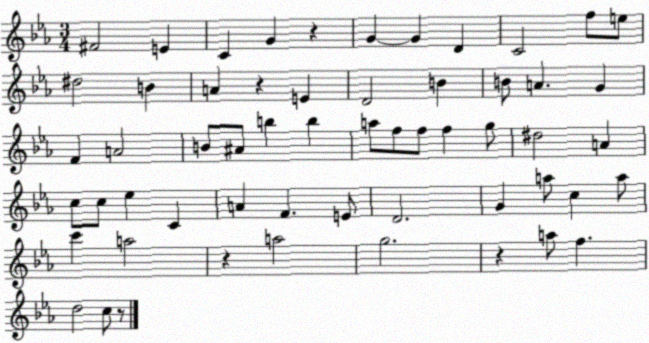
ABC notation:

X:1
T:
M:3/4
L:1/8
K:Eb
^F4 =E2 | C2 G2 z2 | G2- G2 D2 | C4 f =e |
^d4 =B2 | =A2 z2 =E2 | D4 =B2 | =B =A3 G2 |
F2 =A4 | =B ^A =b2 =b2 | =a f f f2 g | ^d4 =A2 |
c c e2 C2 | =A2 F3 =E | D6 | G2 =a c2 =a |
c'2 =a4 | z2 =a4 | g6 | z2 =a f3 |
d4 c z |]